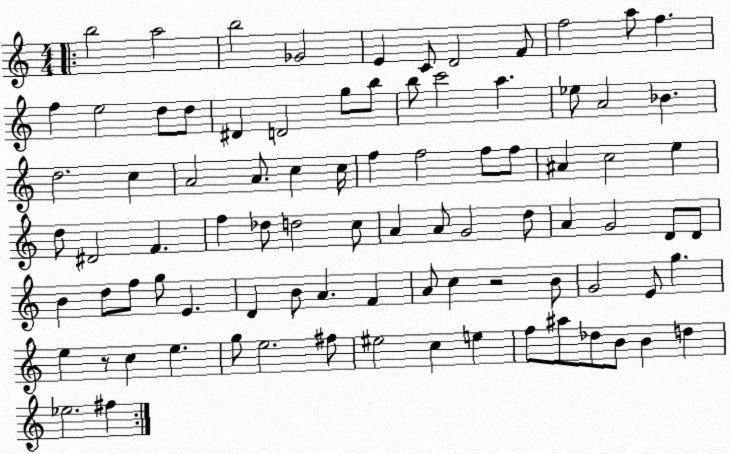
X:1
T:
M:4/4
L:1/8
K:C
|: b4 a4 | b4 _G4 | E2 C D4 F | f4 a f3 |
f2 e4 d d | ^D2 =D4 g b | b c'4 a3 | _e A4 _B3 |
d6 c2 | A4 A3/2 c2 c/2 | f2 f4 f f | ^A2 c4 e2 |
d ^D4 F3 | f2 _d =d4 c | A2 A G4 d | A2 G4 D D |
B2 d f g E3 | D2 B A3 F2 | A c2 z4 B | G4 E g3 |
e2 z c2 e3 | g e6 ^f | ^e4 c2 =e2 | f ^a _d B B2 =d2 |
_e6 ^f2 :|